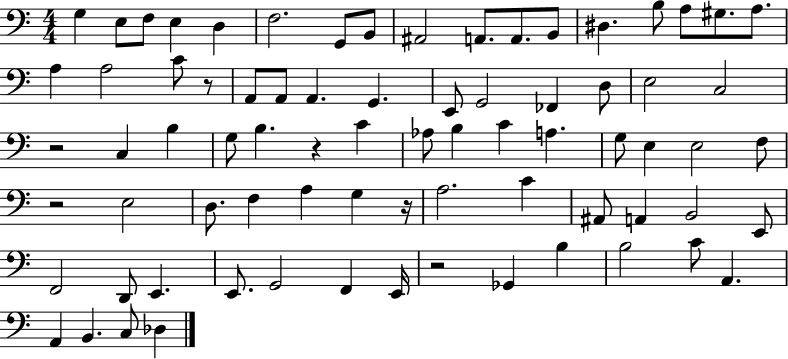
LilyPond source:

{
  \clef bass
  \numericTimeSignature
  \time 4/4
  \key c \major
  g4 e8 f8 e4 d4 | f2. g,8 b,8 | ais,2 a,8. a,8. b,8 | dis4. b8 a8 gis8. a8. | \break a4 a2 c'8 r8 | a,8 a,8 a,4. g,4. | e,8 g,2 fes,4 d8 | e2 c2 | \break r2 c4 b4 | g8 b4. r4 c'4 | aes8 b4 c'4 a4. | g8 e4 e2 f8 | \break r2 e2 | d8. f4 a4 g4 r16 | a2. c'4 | ais,8 a,4 b,2 e,8 | \break f,2 d,8 e,4. | e,8. g,2 f,4 e,16 | r2 ges,4 b4 | b2 c'8 a,4. | \break a,4 b,4. c8 des4 | \bar "|."
}